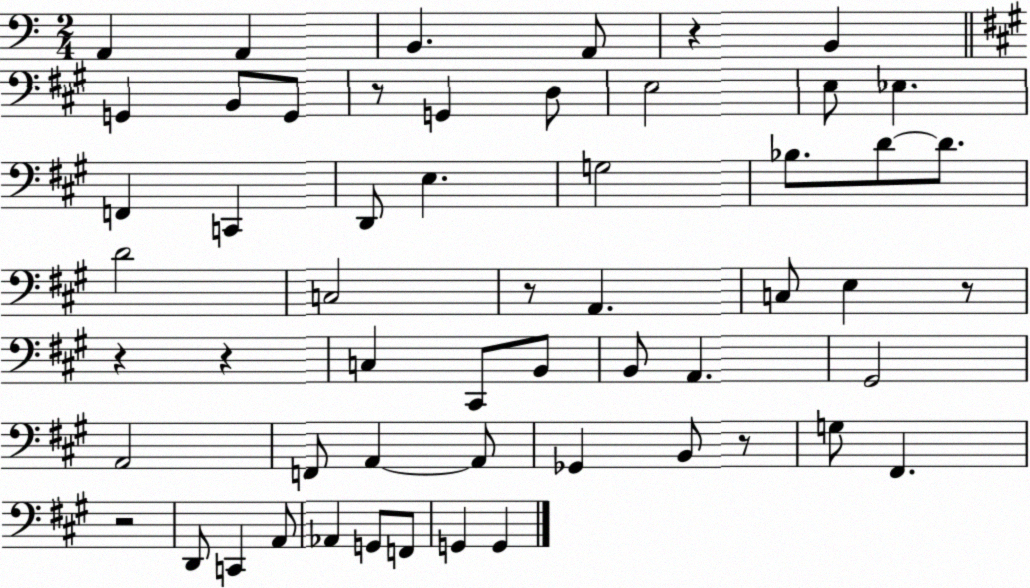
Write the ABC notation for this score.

X:1
T:
M:2/4
L:1/8
K:C clef=bass
A,,2 A,,2 | B,,3 A,, | z2 B,,2 ||
K:A clef=bass
=G,,2 B,, =G,, | z =G,,2 D, | E,4 | E, _E,3 |
=F,,2 =C,,2 | D,, E,3 | =G,4 | _B,3/2 D- D3/2 |
D4 | =C,4 | z A,,3 | =C, E,2 z |
z2 z2 | =C,2 ^C,, B,, | B,, A,,3 | G,,4 |
A,,4 | =F,, A,,2- A,, | _G,,2 B,, z | =G, F,,3 |
z4 | D,, =C,,2 A,, | _A,,2 =G,, =F,, | =G,,2 =G,,2 |]